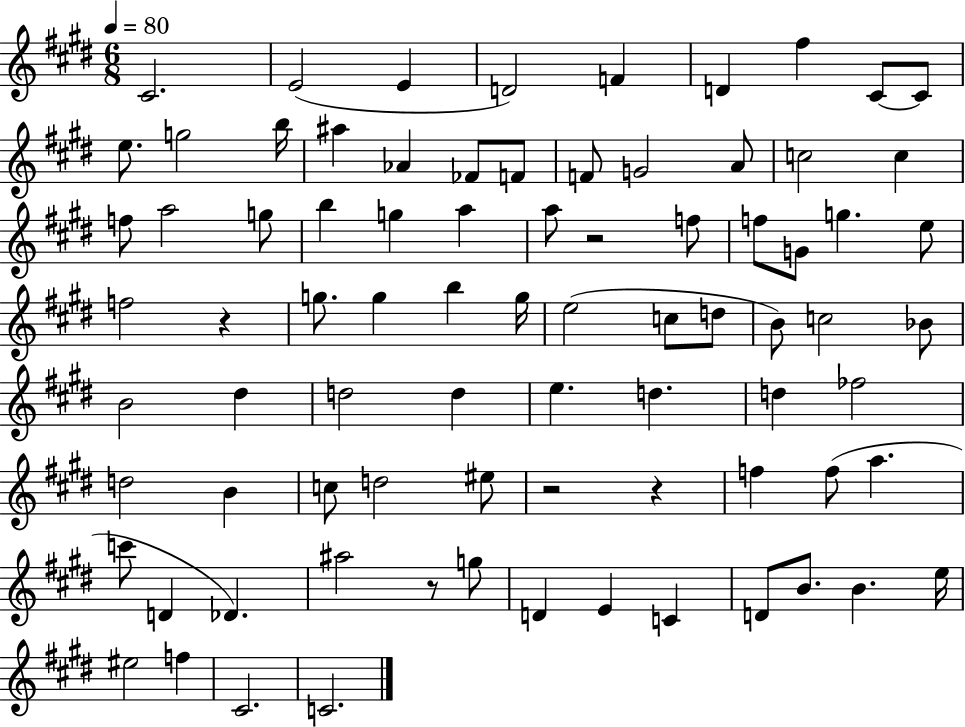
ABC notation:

X:1
T:
M:6/8
L:1/8
Q:1/4=80
K:E
C6 | (E4 E2 | =D4) =F2 | =D2 f2 C- C |
e3/2 =g4 b/2 | ^a2 _A2 _F =F | =F =G4 A | =c4 =c2 |
=f a4 =g | b2 =g2 a2 | a z4 =f | =f =G =g3 e |
=f4 z2 | =g3/2 =g2 b2 =g/2 | (e4 =c =d | B) =c4 _B |
B4 d2 | =d4 =d2 | e3 =d3 | =d2 _f4 |
=d4 B2 | =c =d4 ^e | z4 z2 | =f2 (=f a3 |
=c' =D2 _D3) | ^a4 z =g | =D2 E2 =C2 | =D B3/2 B3 e/2 |
^e4 =f2 | C6 | =C6 |]